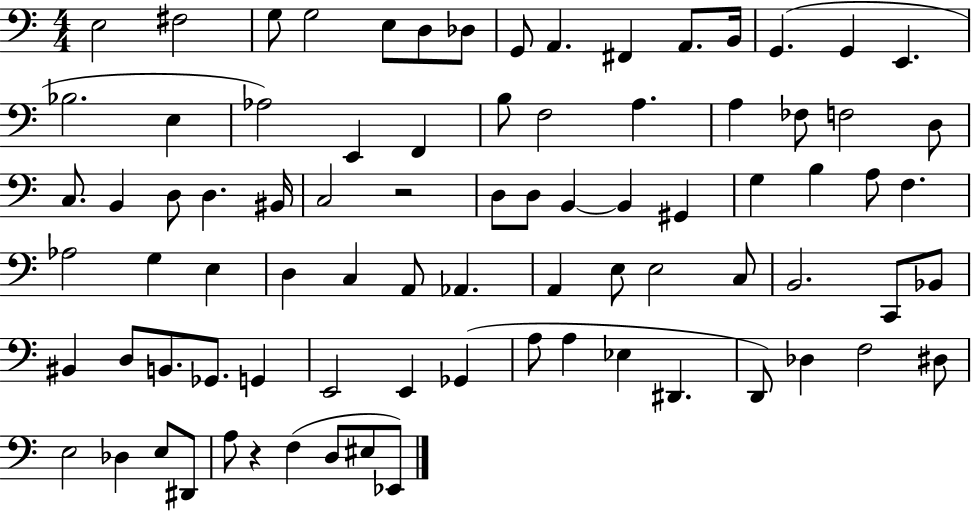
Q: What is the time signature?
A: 4/4